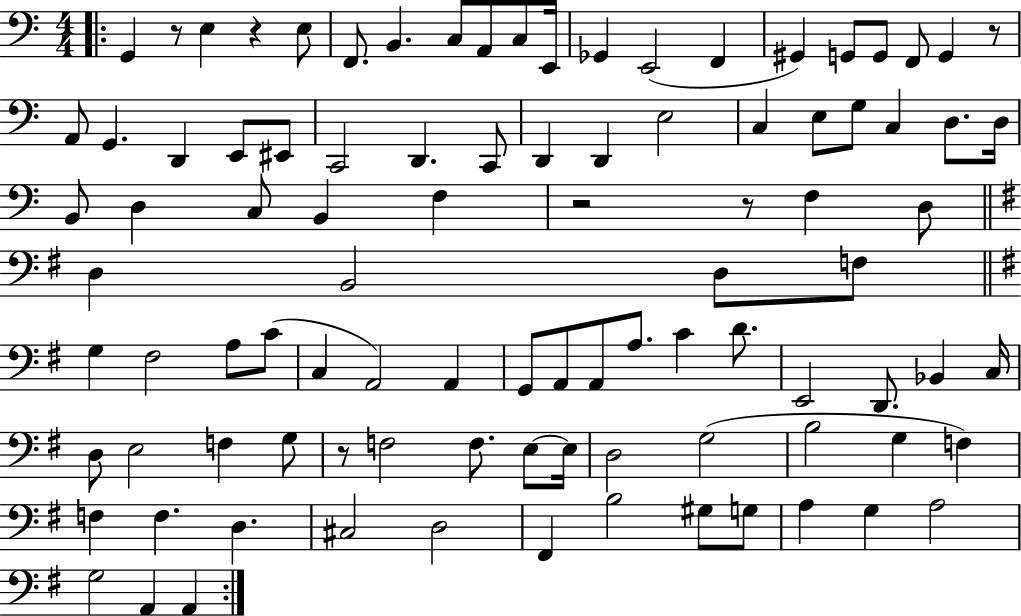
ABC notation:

X:1
T:
M:4/4
L:1/8
K:C clef=bass
|: G,,2 z E,2 z2 E, | F,,3/2 B,,3 C, A,, C, E,,/2 | _G,,2 (E,,4 F,,2 | ^G,,2) =G,, =G,, F,, =G,,2 z |
A,, G,,3 D,,2 E,, ^E,, | C,,4 D,,3 C,, | D,,2 D,,2 E,4 | C,2 E, G, C,2 D,3/2 D,/2 |
B,, D,2 C, B,,2 F,2 | z4 z F,2 D, ||
K:G clef=bass
D,2 B,,4 D, =F, ||
K:Em clef=bass
G,2 F,4 A, (C | C,2 A,,4) A,,2 | G,, A,, A,, A,3/2 C2 D3/2 | E,,4 D,,3/2 _B,,2 C,/2 |
D, E,4 =F,2 G, | z =F,4 =F,3/2 E,- E,/2 | D,4 (G,4 | B,4 G,2 =F,2) |
=F,2 =F,3 D,3 | ^C,4 D,4 | F,,2 B,4 ^G, =G, | A,2 G,2 A,4 |
G,4 A,,2 A,,2 :|